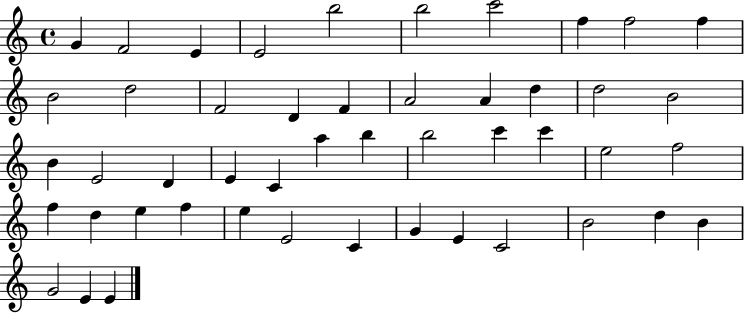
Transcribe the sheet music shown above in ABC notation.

X:1
T:
M:C
L:1/8
K:C
G2 F4 E2 | E4 b4 | b4 c'4 | f2 f4 f2 |
B4 d4 | F4 D2 F2 | A4 A2 d2 | d4 B4 |
B2 E4 D2 | E2 C2 a2 b2 | b4 c'2 c'2 | e4 f4 |
f2 d2 e2 f2 | e2 E4 C2 | G2 E2 C4 | B4 d2 B2 |
G4 E2 E2 |]